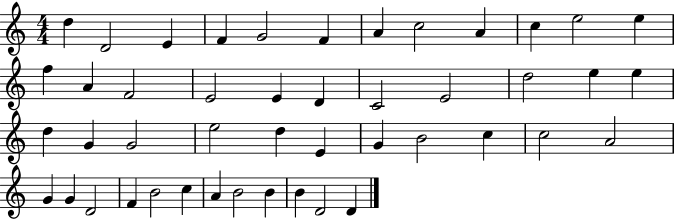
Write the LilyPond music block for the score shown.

{
  \clef treble
  \numericTimeSignature
  \time 4/4
  \key c \major
  d''4 d'2 e'4 | f'4 g'2 f'4 | a'4 c''2 a'4 | c''4 e''2 e''4 | \break f''4 a'4 f'2 | e'2 e'4 d'4 | c'2 e'2 | d''2 e''4 e''4 | \break d''4 g'4 g'2 | e''2 d''4 e'4 | g'4 b'2 c''4 | c''2 a'2 | \break g'4 g'4 d'2 | f'4 b'2 c''4 | a'4 b'2 b'4 | b'4 d'2 d'4 | \break \bar "|."
}